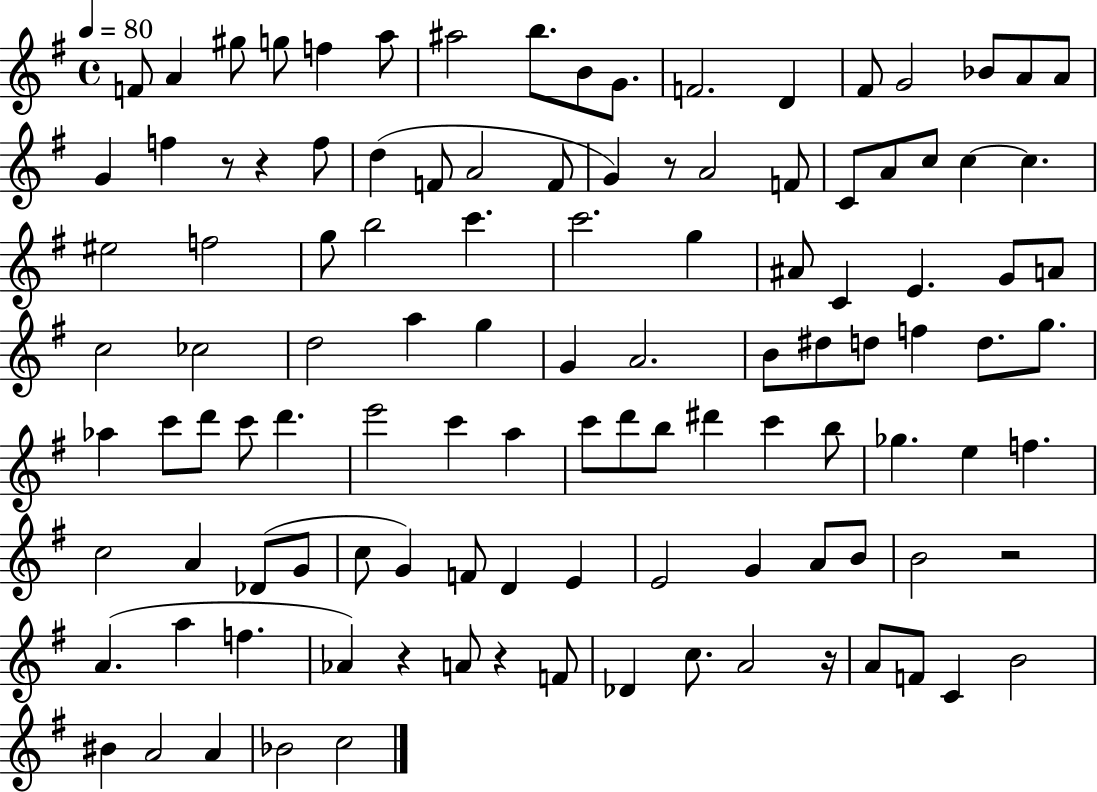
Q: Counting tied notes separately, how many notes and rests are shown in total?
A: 113